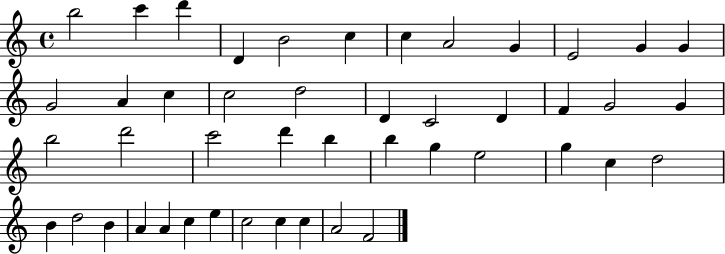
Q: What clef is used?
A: treble